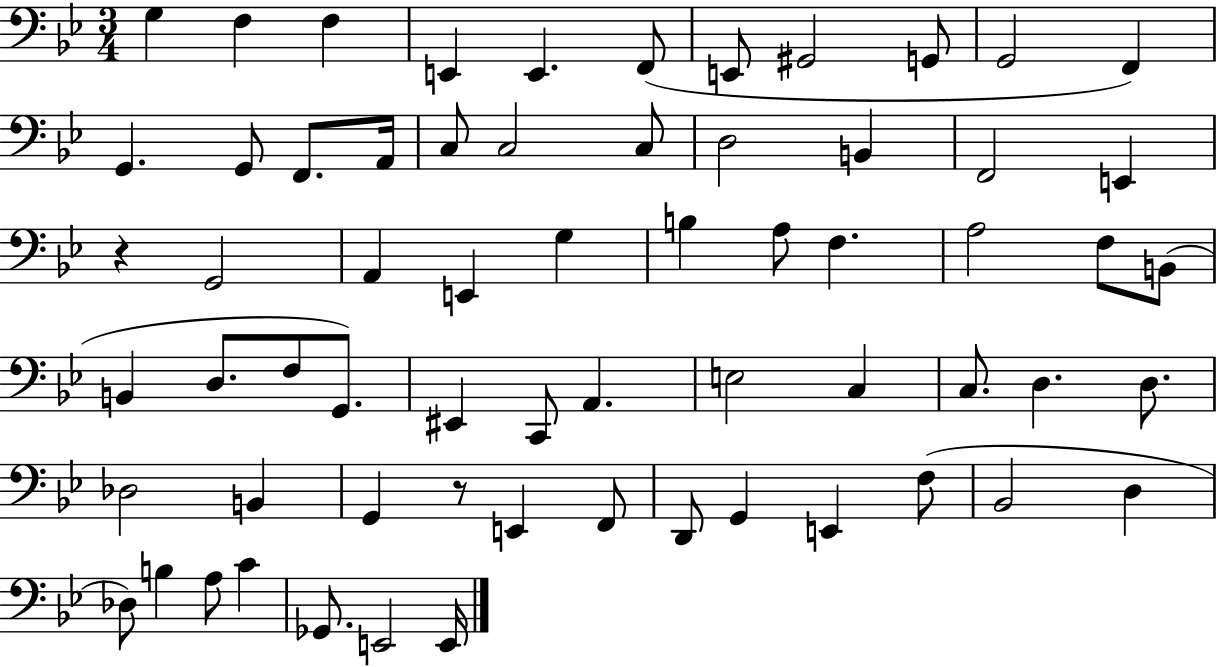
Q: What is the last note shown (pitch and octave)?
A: E2